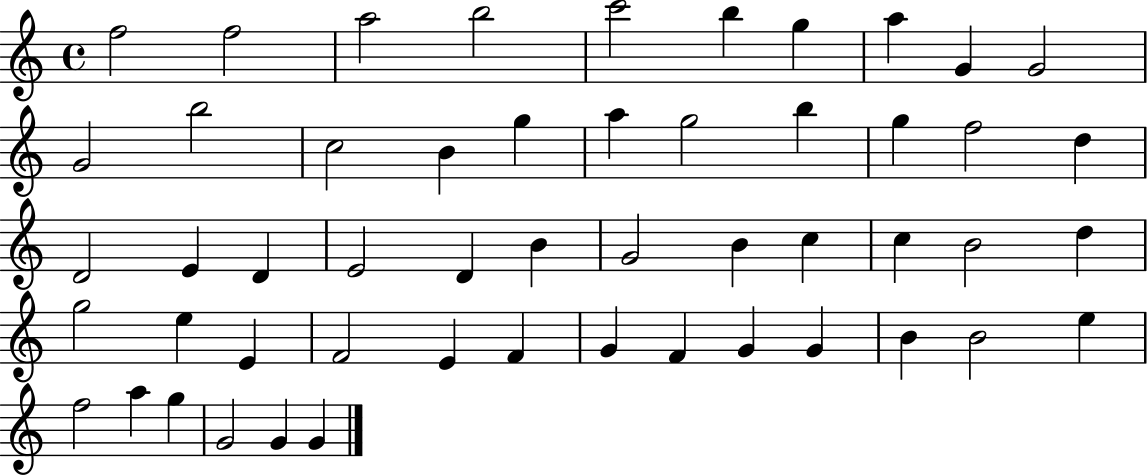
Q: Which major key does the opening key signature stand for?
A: C major